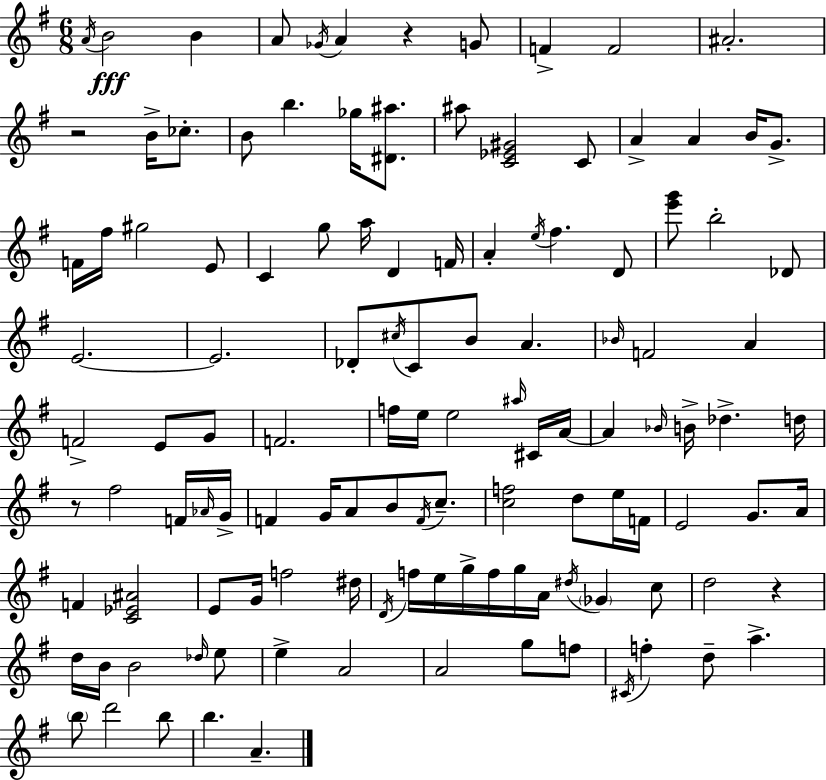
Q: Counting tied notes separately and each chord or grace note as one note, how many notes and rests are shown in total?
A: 121